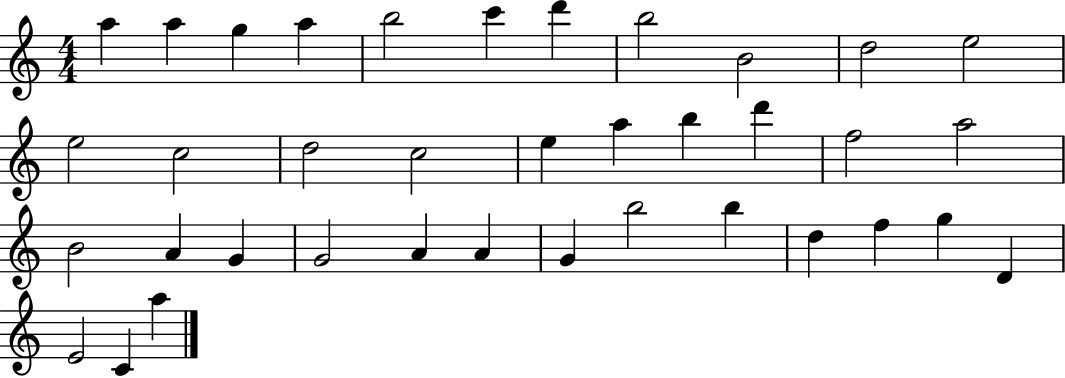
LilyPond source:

{
  \clef treble
  \numericTimeSignature
  \time 4/4
  \key c \major
  a''4 a''4 g''4 a''4 | b''2 c'''4 d'''4 | b''2 b'2 | d''2 e''2 | \break e''2 c''2 | d''2 c''2 | e''4 a''4 b''4 d'''4 | f''2 a''2 | \break b'2 a'4 g'4 | g'2 a'4 a'4 | g'4 b''2 b''4 | d''4 f''4 g''4 d'4 | \break e'2 c'4 a''4 | \bar "|."
}